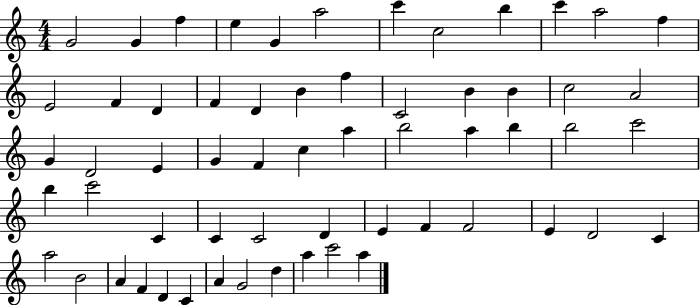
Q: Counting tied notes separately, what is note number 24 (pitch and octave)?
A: A4